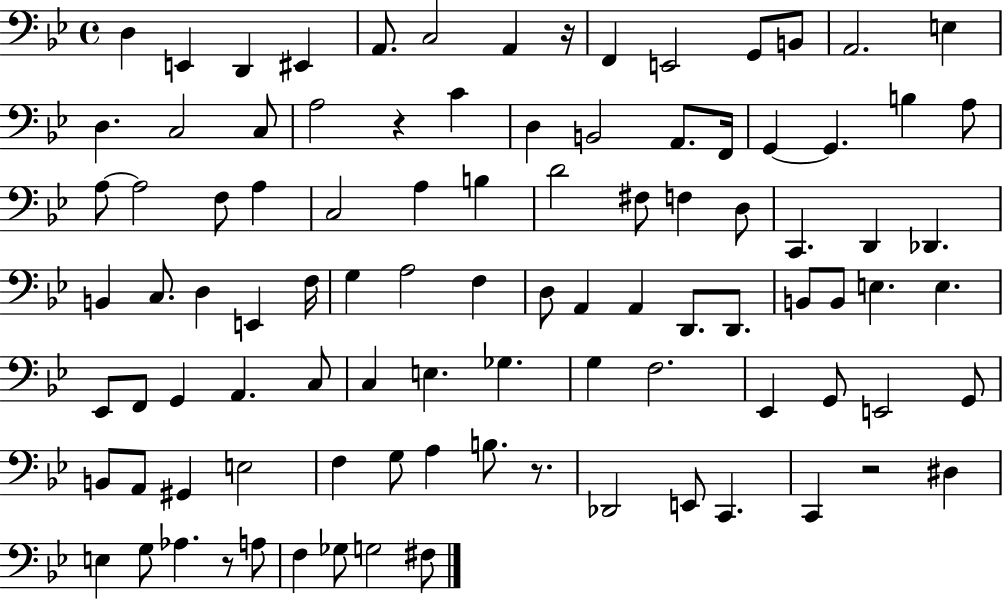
D3/q E2/q D2/q E#2/q A2/e. C3/h A2/q R/s F2/q E2/h G2/e B2/e A2/h. E3/q D3/q. C3/h C3/e A3/h R/q C4/q D3/q B2/h A2/e. F2/s G2/q G2/q. B3/q A3/e A3/e A3/h F3/e A3/q C3/h A3/q B3/q D4/h F#3/e F3/q D3/e C2/q. D2/q Db2/q. B2/q C3/e. D3/q E2/q F3/s G3/q A3/h F3/q D3/e A2/q A2/q D2/e. D2/e. B2/e B2/e E3/q. E3/q. Eb2/e F2/e G2/q A2/q. C3/e C3/q E3/q. Gb3/q. G3/q F3/h. Eb2/q G2/e E2/h G2/e B2/e A2/e G#2/q E3/h F3/q G3/e A3/q B3/e. R/e. Db2/h E2/e C2/q. C2/q R/h D#3/q E3/q G3/e Ab3/q. R/e A3/e F3/q Gb3/e G3/h F#3/e